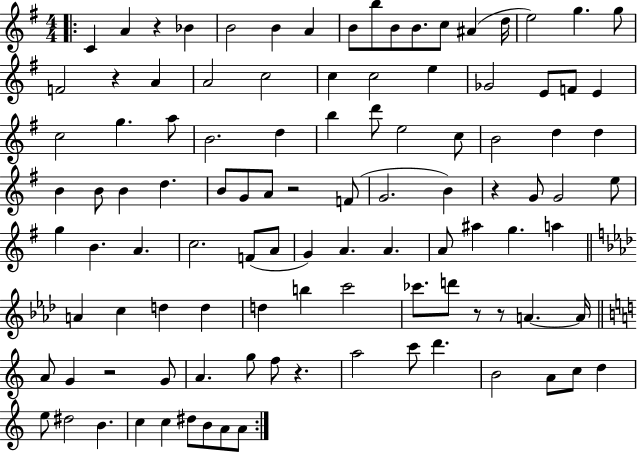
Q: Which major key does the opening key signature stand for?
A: G major